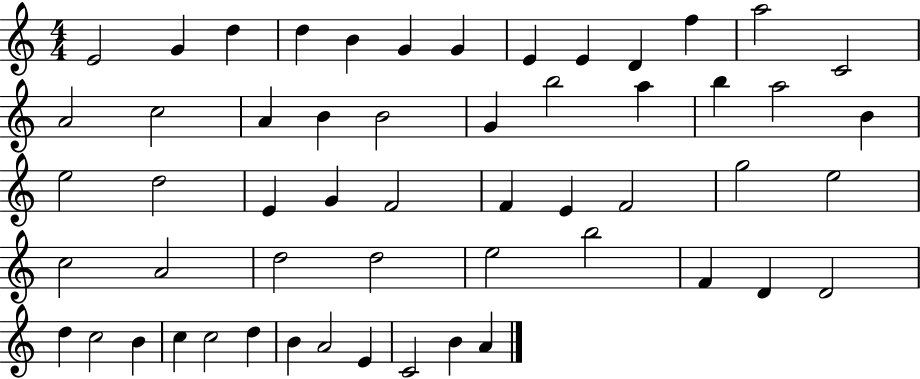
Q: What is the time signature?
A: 4/4